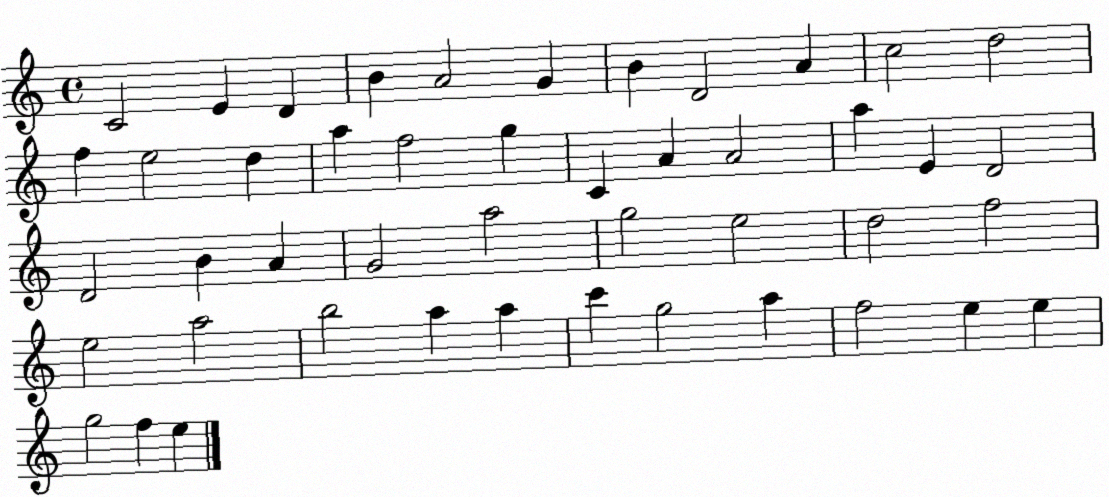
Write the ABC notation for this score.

X:1
T:
M:C
L:1/8
K:C
C4 E2 D2 | B2 A4 G2 | B2 D4 A2 | c4 d4 |
f2 e4 d2 | a2 f4 g2 | C2 A2 A4 | a2 E2 D4 |
D4 B2 A2 | G4 a4 | g4 e4 | d4 f4 |
e4 a4 | b4 a2 a2 | c'2 g4 a2 | f4 e2 e2 |
g4 f2 e2 |]